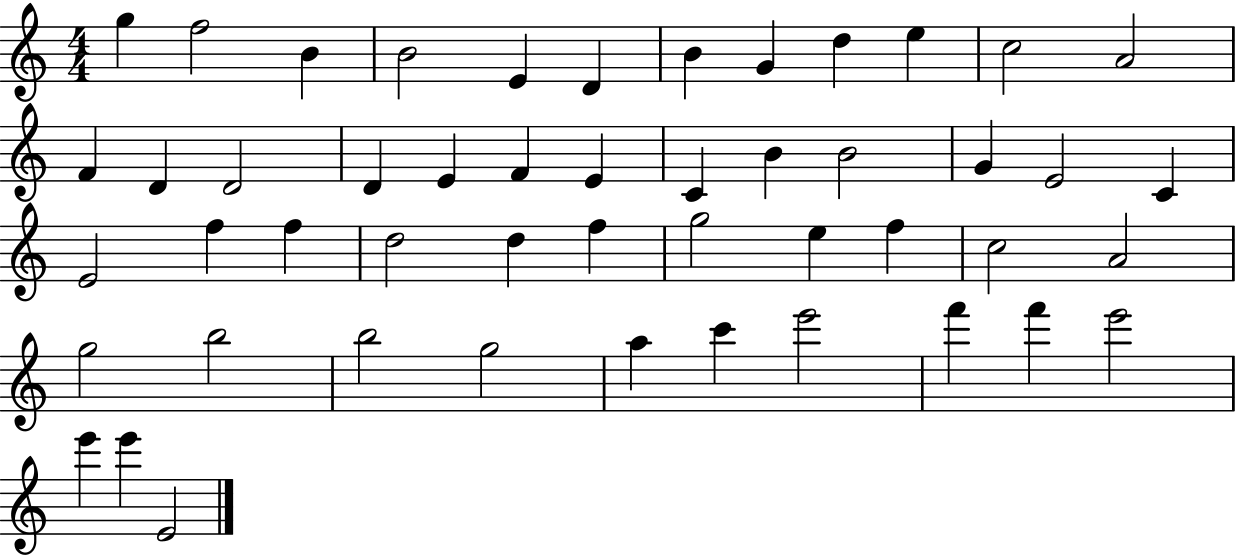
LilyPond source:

{
  \clef treble
  \numericTimeSignature
  \time 4/4
  \key c \major
  g''4 f''2 b'4 | b'2 e'4 d'4 | b'4 g'4 d''4 e''4 | c''2 a'2 | \break f'4 d'4 d'2 | d'4 e'4 f'4 e'4 | c'4 b'4 b'2 | g'4 e'2 c'4 | \break e'2 f''4 f''4 | d''2 d''4 f''4 | g''2 e''4 f''4 | c''2 a'2 | \break g''2 b''2 | b''2 g''2 | a''4 c'''4 e'''2 | f'''4 f'''4 e'''2 | \break e'''4 e'''4 e'2 | \bar "|."
}